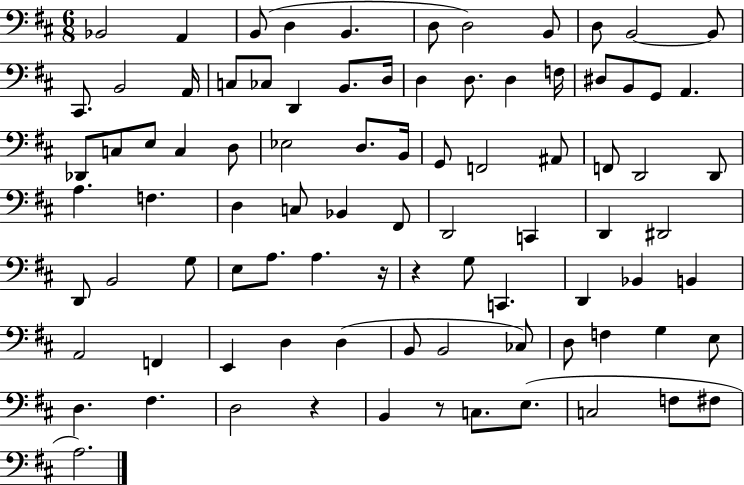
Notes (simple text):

Bb2/h A2/q B2/e D3/q B2/q. D3/e D3/h B2/e D3/e B2/h B2/e C#2/e. B2/h A2/s C3/e Cb3/e D2/q B2/e. D3/s D3/q D3/e. D3/q F3/s D#3/e B2/e G2/e A2/q. Db2/e C3/e E3/e C3/q D3/e Eb3/h D3/e. B2/s G2/e F2/h A#2/e F2/e D2/h D2/e A3/q. F3/q. D3/q C3/e Bb2/q F#2/e D2/h C2/q D2/q D#2/h D2/e B2/h G3/e E3/e A3/e. A3/q. R/s R/q G3/e C2/q. D2/q Bb2/q B2/q A2/h F2/q E2/q D3/q D3/q B2/e B2/h Cb3/e D3/e F3/q G3/q E3/e D3/q. F#3/q. D3/h R/q B2/q R/e C3/e. E3/e. C3/h F3/e F#3/e A3/h.